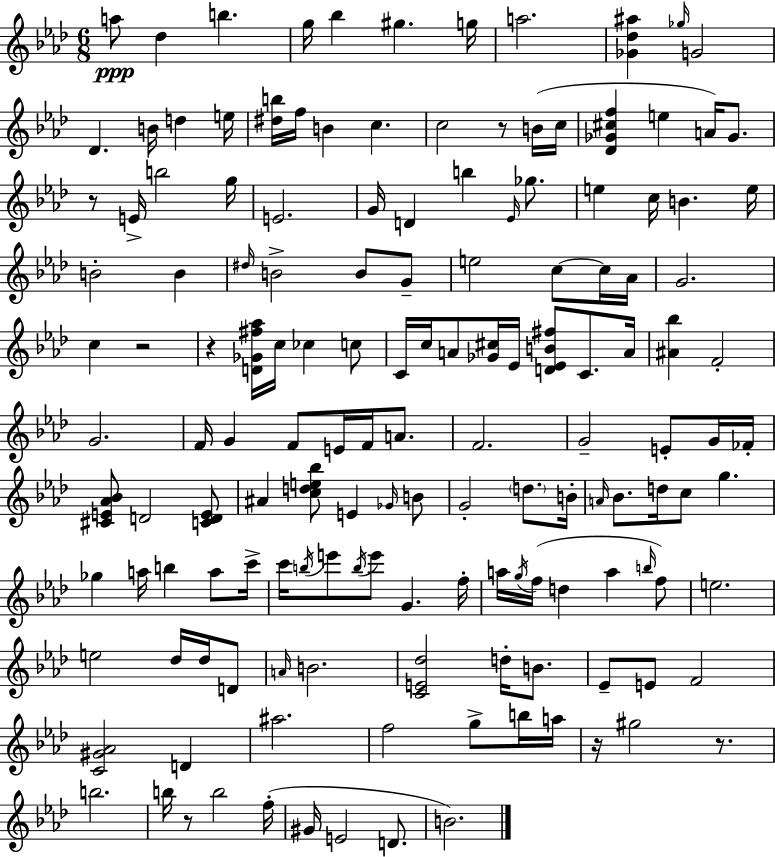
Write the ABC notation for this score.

X:1
T:
M:6/8
L:1/8
K:Ab
!ppp!=a d2 =b3 | g/2 b2 ^g3 =g/2 | =a6 | [_Gd^a]2 {_g/2} =G4 |
D3 =B/2 =d2 =e/2 | [^d=b]/2 f/2 =B2 c3 | c4 z (=B/2 c/2 | [D_G^cf]2 =e2 =A/2) _G3/2 |
z !accent!=E/2 =b4 g/2 | =E6 | G/2 =D2 =b2 {E/2} _g3/2 | =e2 c/2 =B3 =e/2 |
.=B4 =B2 | {^d/2} !accent!=B4 =B !tenuto!G | =e4 c- c/2 A/2 | G6 |
c2 z4 | z2 [=D_G^fa]/2 c/2 _c2 =c | C/2 c/2 =A [_G^c]/2 E/2 [=DE=B^f] =C3/2 =A/2 | [^Ab]2 .F4 |
G6 | F/2 G2 F =E/2 F/2 =A3/2 | F6 | !tenuto!G4 .=E G/2 ._F/2 |
[^C=EAB] =D4 [=C=D=E] | ^A2 [c=d=eb] =E2 {_G/2} =B | .G4 =d3/2 .=B/2 | {=A/2} B3/2 =d/2 c g3 |
_g2 =a/2 =b2 =a !accent!c'/2 | c'/2 {/=b/2} =e' {/=b/2} =e' G3 .f/2 | =a/2 {/g/2} (f/2 =d2 =a2 {=b/2} f) | =e6 |
=e4 d/2 d/2 =D | {=A/2} =B6 | [C=Ed]4 .=d/2 =B3/2 | !tenuto!E =E F4 |
[C^GA]4 =D2 | ^a6 | f4 !accent!g =b/2 =a/2 | z/2 ^g4 z3/2 |
=b6 | =b/2 z =b4 (.f/2 | ^G/2 =E4 =D3/2 | =B6) |]